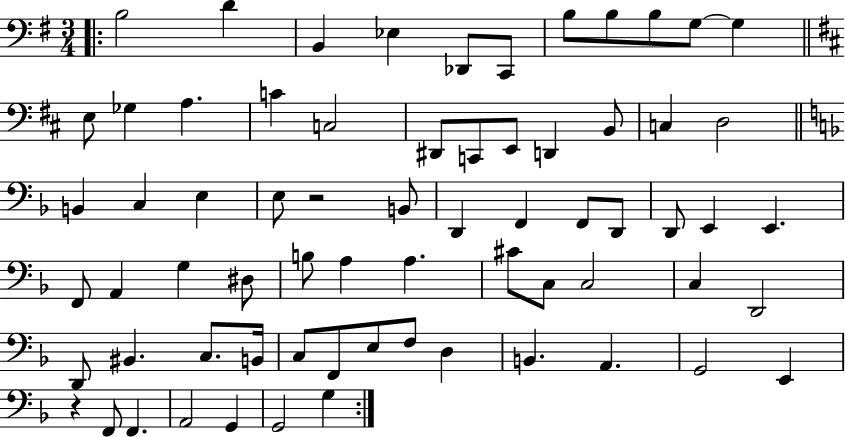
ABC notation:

X:1
T:
M:3/4
L:1/8
K:G clef=bass
|: B,4 D2 | B,,2 _E,2 _D,, C,, | B, B, B, G,- G,2 ||
K:D clef=bass
E, _G,2 A,3 | =C2 =C,4 | ^D,, =C,, E,, =D,,2 B,, | =C,2 D,4 ||
K:F clef=bass
=B,,2 C,2 E,2 | E, z4 =B,, | D,,2 F,,2 F,, D,, | D,, E,,2 E,,3 |
F,, A,,2 G,2 ^D, | =B, A,2 A,3 | ^C =C, =C,4 | C,2 D,,4 |
D,, ^B,,3 C,3/2 =B,,/2 | C, F,, E, F, D,2 | =B,,3 A,,3 | G,,4 E,,2 |
z2 F,, F,,3 | A,,4 G,,2 | G,,4 G,2 :|